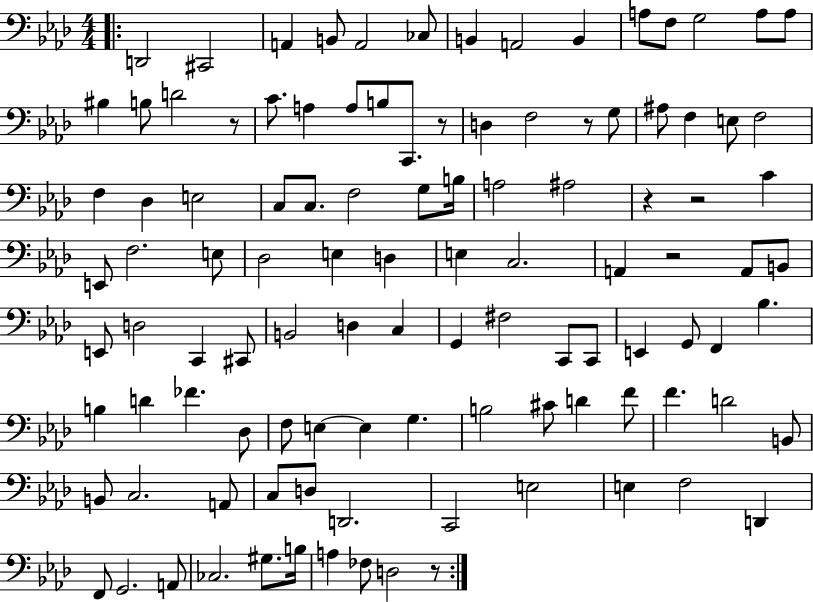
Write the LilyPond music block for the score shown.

{
  \clef bass
  \numericTimeSignature
  \time 4/4
  \key aes \major
  \repeat volta 2 { \bar ".|:" d,2 cis,2 | a,4 b,8 a,2 ces8 | b,4 a,2 b,4 | a8 f8 g2 a8 a8 | \break bis4 b8 d'2 r8 | c'8. a4 a8 b8 c,8. r8 | d4 f2 r8 g8 | ais8 f4 e8 f2 | \break f4 des4 e2 | c8 c8. f2 g8 b16 | a2 ais2 | r4 r2 c'4 | \break e,8 f2. e8 | des2 e4 d4 | e4 c2. | a,4 r2 a,8 b,8 | \break e,8 d2 c,4 cis,8 | b,2 d4 c4 | g,4 fis2 c,8 c,8 | e,4 g,8 f,4 bes4. | \break b4 d'4 fes'4. des8 | f8 e4~ e4 g4. | b2 cis'8 d'4 f'8 | f'4. d'2 b,8 | \break b,8 c2. a,8 | c8 d8 d,2. | c,2 e2 | e4 f2 d,4 | \break f,8 g,2. a,8 | ces2. gis8. b16 | a4 fes8 d2 r8 | }
}